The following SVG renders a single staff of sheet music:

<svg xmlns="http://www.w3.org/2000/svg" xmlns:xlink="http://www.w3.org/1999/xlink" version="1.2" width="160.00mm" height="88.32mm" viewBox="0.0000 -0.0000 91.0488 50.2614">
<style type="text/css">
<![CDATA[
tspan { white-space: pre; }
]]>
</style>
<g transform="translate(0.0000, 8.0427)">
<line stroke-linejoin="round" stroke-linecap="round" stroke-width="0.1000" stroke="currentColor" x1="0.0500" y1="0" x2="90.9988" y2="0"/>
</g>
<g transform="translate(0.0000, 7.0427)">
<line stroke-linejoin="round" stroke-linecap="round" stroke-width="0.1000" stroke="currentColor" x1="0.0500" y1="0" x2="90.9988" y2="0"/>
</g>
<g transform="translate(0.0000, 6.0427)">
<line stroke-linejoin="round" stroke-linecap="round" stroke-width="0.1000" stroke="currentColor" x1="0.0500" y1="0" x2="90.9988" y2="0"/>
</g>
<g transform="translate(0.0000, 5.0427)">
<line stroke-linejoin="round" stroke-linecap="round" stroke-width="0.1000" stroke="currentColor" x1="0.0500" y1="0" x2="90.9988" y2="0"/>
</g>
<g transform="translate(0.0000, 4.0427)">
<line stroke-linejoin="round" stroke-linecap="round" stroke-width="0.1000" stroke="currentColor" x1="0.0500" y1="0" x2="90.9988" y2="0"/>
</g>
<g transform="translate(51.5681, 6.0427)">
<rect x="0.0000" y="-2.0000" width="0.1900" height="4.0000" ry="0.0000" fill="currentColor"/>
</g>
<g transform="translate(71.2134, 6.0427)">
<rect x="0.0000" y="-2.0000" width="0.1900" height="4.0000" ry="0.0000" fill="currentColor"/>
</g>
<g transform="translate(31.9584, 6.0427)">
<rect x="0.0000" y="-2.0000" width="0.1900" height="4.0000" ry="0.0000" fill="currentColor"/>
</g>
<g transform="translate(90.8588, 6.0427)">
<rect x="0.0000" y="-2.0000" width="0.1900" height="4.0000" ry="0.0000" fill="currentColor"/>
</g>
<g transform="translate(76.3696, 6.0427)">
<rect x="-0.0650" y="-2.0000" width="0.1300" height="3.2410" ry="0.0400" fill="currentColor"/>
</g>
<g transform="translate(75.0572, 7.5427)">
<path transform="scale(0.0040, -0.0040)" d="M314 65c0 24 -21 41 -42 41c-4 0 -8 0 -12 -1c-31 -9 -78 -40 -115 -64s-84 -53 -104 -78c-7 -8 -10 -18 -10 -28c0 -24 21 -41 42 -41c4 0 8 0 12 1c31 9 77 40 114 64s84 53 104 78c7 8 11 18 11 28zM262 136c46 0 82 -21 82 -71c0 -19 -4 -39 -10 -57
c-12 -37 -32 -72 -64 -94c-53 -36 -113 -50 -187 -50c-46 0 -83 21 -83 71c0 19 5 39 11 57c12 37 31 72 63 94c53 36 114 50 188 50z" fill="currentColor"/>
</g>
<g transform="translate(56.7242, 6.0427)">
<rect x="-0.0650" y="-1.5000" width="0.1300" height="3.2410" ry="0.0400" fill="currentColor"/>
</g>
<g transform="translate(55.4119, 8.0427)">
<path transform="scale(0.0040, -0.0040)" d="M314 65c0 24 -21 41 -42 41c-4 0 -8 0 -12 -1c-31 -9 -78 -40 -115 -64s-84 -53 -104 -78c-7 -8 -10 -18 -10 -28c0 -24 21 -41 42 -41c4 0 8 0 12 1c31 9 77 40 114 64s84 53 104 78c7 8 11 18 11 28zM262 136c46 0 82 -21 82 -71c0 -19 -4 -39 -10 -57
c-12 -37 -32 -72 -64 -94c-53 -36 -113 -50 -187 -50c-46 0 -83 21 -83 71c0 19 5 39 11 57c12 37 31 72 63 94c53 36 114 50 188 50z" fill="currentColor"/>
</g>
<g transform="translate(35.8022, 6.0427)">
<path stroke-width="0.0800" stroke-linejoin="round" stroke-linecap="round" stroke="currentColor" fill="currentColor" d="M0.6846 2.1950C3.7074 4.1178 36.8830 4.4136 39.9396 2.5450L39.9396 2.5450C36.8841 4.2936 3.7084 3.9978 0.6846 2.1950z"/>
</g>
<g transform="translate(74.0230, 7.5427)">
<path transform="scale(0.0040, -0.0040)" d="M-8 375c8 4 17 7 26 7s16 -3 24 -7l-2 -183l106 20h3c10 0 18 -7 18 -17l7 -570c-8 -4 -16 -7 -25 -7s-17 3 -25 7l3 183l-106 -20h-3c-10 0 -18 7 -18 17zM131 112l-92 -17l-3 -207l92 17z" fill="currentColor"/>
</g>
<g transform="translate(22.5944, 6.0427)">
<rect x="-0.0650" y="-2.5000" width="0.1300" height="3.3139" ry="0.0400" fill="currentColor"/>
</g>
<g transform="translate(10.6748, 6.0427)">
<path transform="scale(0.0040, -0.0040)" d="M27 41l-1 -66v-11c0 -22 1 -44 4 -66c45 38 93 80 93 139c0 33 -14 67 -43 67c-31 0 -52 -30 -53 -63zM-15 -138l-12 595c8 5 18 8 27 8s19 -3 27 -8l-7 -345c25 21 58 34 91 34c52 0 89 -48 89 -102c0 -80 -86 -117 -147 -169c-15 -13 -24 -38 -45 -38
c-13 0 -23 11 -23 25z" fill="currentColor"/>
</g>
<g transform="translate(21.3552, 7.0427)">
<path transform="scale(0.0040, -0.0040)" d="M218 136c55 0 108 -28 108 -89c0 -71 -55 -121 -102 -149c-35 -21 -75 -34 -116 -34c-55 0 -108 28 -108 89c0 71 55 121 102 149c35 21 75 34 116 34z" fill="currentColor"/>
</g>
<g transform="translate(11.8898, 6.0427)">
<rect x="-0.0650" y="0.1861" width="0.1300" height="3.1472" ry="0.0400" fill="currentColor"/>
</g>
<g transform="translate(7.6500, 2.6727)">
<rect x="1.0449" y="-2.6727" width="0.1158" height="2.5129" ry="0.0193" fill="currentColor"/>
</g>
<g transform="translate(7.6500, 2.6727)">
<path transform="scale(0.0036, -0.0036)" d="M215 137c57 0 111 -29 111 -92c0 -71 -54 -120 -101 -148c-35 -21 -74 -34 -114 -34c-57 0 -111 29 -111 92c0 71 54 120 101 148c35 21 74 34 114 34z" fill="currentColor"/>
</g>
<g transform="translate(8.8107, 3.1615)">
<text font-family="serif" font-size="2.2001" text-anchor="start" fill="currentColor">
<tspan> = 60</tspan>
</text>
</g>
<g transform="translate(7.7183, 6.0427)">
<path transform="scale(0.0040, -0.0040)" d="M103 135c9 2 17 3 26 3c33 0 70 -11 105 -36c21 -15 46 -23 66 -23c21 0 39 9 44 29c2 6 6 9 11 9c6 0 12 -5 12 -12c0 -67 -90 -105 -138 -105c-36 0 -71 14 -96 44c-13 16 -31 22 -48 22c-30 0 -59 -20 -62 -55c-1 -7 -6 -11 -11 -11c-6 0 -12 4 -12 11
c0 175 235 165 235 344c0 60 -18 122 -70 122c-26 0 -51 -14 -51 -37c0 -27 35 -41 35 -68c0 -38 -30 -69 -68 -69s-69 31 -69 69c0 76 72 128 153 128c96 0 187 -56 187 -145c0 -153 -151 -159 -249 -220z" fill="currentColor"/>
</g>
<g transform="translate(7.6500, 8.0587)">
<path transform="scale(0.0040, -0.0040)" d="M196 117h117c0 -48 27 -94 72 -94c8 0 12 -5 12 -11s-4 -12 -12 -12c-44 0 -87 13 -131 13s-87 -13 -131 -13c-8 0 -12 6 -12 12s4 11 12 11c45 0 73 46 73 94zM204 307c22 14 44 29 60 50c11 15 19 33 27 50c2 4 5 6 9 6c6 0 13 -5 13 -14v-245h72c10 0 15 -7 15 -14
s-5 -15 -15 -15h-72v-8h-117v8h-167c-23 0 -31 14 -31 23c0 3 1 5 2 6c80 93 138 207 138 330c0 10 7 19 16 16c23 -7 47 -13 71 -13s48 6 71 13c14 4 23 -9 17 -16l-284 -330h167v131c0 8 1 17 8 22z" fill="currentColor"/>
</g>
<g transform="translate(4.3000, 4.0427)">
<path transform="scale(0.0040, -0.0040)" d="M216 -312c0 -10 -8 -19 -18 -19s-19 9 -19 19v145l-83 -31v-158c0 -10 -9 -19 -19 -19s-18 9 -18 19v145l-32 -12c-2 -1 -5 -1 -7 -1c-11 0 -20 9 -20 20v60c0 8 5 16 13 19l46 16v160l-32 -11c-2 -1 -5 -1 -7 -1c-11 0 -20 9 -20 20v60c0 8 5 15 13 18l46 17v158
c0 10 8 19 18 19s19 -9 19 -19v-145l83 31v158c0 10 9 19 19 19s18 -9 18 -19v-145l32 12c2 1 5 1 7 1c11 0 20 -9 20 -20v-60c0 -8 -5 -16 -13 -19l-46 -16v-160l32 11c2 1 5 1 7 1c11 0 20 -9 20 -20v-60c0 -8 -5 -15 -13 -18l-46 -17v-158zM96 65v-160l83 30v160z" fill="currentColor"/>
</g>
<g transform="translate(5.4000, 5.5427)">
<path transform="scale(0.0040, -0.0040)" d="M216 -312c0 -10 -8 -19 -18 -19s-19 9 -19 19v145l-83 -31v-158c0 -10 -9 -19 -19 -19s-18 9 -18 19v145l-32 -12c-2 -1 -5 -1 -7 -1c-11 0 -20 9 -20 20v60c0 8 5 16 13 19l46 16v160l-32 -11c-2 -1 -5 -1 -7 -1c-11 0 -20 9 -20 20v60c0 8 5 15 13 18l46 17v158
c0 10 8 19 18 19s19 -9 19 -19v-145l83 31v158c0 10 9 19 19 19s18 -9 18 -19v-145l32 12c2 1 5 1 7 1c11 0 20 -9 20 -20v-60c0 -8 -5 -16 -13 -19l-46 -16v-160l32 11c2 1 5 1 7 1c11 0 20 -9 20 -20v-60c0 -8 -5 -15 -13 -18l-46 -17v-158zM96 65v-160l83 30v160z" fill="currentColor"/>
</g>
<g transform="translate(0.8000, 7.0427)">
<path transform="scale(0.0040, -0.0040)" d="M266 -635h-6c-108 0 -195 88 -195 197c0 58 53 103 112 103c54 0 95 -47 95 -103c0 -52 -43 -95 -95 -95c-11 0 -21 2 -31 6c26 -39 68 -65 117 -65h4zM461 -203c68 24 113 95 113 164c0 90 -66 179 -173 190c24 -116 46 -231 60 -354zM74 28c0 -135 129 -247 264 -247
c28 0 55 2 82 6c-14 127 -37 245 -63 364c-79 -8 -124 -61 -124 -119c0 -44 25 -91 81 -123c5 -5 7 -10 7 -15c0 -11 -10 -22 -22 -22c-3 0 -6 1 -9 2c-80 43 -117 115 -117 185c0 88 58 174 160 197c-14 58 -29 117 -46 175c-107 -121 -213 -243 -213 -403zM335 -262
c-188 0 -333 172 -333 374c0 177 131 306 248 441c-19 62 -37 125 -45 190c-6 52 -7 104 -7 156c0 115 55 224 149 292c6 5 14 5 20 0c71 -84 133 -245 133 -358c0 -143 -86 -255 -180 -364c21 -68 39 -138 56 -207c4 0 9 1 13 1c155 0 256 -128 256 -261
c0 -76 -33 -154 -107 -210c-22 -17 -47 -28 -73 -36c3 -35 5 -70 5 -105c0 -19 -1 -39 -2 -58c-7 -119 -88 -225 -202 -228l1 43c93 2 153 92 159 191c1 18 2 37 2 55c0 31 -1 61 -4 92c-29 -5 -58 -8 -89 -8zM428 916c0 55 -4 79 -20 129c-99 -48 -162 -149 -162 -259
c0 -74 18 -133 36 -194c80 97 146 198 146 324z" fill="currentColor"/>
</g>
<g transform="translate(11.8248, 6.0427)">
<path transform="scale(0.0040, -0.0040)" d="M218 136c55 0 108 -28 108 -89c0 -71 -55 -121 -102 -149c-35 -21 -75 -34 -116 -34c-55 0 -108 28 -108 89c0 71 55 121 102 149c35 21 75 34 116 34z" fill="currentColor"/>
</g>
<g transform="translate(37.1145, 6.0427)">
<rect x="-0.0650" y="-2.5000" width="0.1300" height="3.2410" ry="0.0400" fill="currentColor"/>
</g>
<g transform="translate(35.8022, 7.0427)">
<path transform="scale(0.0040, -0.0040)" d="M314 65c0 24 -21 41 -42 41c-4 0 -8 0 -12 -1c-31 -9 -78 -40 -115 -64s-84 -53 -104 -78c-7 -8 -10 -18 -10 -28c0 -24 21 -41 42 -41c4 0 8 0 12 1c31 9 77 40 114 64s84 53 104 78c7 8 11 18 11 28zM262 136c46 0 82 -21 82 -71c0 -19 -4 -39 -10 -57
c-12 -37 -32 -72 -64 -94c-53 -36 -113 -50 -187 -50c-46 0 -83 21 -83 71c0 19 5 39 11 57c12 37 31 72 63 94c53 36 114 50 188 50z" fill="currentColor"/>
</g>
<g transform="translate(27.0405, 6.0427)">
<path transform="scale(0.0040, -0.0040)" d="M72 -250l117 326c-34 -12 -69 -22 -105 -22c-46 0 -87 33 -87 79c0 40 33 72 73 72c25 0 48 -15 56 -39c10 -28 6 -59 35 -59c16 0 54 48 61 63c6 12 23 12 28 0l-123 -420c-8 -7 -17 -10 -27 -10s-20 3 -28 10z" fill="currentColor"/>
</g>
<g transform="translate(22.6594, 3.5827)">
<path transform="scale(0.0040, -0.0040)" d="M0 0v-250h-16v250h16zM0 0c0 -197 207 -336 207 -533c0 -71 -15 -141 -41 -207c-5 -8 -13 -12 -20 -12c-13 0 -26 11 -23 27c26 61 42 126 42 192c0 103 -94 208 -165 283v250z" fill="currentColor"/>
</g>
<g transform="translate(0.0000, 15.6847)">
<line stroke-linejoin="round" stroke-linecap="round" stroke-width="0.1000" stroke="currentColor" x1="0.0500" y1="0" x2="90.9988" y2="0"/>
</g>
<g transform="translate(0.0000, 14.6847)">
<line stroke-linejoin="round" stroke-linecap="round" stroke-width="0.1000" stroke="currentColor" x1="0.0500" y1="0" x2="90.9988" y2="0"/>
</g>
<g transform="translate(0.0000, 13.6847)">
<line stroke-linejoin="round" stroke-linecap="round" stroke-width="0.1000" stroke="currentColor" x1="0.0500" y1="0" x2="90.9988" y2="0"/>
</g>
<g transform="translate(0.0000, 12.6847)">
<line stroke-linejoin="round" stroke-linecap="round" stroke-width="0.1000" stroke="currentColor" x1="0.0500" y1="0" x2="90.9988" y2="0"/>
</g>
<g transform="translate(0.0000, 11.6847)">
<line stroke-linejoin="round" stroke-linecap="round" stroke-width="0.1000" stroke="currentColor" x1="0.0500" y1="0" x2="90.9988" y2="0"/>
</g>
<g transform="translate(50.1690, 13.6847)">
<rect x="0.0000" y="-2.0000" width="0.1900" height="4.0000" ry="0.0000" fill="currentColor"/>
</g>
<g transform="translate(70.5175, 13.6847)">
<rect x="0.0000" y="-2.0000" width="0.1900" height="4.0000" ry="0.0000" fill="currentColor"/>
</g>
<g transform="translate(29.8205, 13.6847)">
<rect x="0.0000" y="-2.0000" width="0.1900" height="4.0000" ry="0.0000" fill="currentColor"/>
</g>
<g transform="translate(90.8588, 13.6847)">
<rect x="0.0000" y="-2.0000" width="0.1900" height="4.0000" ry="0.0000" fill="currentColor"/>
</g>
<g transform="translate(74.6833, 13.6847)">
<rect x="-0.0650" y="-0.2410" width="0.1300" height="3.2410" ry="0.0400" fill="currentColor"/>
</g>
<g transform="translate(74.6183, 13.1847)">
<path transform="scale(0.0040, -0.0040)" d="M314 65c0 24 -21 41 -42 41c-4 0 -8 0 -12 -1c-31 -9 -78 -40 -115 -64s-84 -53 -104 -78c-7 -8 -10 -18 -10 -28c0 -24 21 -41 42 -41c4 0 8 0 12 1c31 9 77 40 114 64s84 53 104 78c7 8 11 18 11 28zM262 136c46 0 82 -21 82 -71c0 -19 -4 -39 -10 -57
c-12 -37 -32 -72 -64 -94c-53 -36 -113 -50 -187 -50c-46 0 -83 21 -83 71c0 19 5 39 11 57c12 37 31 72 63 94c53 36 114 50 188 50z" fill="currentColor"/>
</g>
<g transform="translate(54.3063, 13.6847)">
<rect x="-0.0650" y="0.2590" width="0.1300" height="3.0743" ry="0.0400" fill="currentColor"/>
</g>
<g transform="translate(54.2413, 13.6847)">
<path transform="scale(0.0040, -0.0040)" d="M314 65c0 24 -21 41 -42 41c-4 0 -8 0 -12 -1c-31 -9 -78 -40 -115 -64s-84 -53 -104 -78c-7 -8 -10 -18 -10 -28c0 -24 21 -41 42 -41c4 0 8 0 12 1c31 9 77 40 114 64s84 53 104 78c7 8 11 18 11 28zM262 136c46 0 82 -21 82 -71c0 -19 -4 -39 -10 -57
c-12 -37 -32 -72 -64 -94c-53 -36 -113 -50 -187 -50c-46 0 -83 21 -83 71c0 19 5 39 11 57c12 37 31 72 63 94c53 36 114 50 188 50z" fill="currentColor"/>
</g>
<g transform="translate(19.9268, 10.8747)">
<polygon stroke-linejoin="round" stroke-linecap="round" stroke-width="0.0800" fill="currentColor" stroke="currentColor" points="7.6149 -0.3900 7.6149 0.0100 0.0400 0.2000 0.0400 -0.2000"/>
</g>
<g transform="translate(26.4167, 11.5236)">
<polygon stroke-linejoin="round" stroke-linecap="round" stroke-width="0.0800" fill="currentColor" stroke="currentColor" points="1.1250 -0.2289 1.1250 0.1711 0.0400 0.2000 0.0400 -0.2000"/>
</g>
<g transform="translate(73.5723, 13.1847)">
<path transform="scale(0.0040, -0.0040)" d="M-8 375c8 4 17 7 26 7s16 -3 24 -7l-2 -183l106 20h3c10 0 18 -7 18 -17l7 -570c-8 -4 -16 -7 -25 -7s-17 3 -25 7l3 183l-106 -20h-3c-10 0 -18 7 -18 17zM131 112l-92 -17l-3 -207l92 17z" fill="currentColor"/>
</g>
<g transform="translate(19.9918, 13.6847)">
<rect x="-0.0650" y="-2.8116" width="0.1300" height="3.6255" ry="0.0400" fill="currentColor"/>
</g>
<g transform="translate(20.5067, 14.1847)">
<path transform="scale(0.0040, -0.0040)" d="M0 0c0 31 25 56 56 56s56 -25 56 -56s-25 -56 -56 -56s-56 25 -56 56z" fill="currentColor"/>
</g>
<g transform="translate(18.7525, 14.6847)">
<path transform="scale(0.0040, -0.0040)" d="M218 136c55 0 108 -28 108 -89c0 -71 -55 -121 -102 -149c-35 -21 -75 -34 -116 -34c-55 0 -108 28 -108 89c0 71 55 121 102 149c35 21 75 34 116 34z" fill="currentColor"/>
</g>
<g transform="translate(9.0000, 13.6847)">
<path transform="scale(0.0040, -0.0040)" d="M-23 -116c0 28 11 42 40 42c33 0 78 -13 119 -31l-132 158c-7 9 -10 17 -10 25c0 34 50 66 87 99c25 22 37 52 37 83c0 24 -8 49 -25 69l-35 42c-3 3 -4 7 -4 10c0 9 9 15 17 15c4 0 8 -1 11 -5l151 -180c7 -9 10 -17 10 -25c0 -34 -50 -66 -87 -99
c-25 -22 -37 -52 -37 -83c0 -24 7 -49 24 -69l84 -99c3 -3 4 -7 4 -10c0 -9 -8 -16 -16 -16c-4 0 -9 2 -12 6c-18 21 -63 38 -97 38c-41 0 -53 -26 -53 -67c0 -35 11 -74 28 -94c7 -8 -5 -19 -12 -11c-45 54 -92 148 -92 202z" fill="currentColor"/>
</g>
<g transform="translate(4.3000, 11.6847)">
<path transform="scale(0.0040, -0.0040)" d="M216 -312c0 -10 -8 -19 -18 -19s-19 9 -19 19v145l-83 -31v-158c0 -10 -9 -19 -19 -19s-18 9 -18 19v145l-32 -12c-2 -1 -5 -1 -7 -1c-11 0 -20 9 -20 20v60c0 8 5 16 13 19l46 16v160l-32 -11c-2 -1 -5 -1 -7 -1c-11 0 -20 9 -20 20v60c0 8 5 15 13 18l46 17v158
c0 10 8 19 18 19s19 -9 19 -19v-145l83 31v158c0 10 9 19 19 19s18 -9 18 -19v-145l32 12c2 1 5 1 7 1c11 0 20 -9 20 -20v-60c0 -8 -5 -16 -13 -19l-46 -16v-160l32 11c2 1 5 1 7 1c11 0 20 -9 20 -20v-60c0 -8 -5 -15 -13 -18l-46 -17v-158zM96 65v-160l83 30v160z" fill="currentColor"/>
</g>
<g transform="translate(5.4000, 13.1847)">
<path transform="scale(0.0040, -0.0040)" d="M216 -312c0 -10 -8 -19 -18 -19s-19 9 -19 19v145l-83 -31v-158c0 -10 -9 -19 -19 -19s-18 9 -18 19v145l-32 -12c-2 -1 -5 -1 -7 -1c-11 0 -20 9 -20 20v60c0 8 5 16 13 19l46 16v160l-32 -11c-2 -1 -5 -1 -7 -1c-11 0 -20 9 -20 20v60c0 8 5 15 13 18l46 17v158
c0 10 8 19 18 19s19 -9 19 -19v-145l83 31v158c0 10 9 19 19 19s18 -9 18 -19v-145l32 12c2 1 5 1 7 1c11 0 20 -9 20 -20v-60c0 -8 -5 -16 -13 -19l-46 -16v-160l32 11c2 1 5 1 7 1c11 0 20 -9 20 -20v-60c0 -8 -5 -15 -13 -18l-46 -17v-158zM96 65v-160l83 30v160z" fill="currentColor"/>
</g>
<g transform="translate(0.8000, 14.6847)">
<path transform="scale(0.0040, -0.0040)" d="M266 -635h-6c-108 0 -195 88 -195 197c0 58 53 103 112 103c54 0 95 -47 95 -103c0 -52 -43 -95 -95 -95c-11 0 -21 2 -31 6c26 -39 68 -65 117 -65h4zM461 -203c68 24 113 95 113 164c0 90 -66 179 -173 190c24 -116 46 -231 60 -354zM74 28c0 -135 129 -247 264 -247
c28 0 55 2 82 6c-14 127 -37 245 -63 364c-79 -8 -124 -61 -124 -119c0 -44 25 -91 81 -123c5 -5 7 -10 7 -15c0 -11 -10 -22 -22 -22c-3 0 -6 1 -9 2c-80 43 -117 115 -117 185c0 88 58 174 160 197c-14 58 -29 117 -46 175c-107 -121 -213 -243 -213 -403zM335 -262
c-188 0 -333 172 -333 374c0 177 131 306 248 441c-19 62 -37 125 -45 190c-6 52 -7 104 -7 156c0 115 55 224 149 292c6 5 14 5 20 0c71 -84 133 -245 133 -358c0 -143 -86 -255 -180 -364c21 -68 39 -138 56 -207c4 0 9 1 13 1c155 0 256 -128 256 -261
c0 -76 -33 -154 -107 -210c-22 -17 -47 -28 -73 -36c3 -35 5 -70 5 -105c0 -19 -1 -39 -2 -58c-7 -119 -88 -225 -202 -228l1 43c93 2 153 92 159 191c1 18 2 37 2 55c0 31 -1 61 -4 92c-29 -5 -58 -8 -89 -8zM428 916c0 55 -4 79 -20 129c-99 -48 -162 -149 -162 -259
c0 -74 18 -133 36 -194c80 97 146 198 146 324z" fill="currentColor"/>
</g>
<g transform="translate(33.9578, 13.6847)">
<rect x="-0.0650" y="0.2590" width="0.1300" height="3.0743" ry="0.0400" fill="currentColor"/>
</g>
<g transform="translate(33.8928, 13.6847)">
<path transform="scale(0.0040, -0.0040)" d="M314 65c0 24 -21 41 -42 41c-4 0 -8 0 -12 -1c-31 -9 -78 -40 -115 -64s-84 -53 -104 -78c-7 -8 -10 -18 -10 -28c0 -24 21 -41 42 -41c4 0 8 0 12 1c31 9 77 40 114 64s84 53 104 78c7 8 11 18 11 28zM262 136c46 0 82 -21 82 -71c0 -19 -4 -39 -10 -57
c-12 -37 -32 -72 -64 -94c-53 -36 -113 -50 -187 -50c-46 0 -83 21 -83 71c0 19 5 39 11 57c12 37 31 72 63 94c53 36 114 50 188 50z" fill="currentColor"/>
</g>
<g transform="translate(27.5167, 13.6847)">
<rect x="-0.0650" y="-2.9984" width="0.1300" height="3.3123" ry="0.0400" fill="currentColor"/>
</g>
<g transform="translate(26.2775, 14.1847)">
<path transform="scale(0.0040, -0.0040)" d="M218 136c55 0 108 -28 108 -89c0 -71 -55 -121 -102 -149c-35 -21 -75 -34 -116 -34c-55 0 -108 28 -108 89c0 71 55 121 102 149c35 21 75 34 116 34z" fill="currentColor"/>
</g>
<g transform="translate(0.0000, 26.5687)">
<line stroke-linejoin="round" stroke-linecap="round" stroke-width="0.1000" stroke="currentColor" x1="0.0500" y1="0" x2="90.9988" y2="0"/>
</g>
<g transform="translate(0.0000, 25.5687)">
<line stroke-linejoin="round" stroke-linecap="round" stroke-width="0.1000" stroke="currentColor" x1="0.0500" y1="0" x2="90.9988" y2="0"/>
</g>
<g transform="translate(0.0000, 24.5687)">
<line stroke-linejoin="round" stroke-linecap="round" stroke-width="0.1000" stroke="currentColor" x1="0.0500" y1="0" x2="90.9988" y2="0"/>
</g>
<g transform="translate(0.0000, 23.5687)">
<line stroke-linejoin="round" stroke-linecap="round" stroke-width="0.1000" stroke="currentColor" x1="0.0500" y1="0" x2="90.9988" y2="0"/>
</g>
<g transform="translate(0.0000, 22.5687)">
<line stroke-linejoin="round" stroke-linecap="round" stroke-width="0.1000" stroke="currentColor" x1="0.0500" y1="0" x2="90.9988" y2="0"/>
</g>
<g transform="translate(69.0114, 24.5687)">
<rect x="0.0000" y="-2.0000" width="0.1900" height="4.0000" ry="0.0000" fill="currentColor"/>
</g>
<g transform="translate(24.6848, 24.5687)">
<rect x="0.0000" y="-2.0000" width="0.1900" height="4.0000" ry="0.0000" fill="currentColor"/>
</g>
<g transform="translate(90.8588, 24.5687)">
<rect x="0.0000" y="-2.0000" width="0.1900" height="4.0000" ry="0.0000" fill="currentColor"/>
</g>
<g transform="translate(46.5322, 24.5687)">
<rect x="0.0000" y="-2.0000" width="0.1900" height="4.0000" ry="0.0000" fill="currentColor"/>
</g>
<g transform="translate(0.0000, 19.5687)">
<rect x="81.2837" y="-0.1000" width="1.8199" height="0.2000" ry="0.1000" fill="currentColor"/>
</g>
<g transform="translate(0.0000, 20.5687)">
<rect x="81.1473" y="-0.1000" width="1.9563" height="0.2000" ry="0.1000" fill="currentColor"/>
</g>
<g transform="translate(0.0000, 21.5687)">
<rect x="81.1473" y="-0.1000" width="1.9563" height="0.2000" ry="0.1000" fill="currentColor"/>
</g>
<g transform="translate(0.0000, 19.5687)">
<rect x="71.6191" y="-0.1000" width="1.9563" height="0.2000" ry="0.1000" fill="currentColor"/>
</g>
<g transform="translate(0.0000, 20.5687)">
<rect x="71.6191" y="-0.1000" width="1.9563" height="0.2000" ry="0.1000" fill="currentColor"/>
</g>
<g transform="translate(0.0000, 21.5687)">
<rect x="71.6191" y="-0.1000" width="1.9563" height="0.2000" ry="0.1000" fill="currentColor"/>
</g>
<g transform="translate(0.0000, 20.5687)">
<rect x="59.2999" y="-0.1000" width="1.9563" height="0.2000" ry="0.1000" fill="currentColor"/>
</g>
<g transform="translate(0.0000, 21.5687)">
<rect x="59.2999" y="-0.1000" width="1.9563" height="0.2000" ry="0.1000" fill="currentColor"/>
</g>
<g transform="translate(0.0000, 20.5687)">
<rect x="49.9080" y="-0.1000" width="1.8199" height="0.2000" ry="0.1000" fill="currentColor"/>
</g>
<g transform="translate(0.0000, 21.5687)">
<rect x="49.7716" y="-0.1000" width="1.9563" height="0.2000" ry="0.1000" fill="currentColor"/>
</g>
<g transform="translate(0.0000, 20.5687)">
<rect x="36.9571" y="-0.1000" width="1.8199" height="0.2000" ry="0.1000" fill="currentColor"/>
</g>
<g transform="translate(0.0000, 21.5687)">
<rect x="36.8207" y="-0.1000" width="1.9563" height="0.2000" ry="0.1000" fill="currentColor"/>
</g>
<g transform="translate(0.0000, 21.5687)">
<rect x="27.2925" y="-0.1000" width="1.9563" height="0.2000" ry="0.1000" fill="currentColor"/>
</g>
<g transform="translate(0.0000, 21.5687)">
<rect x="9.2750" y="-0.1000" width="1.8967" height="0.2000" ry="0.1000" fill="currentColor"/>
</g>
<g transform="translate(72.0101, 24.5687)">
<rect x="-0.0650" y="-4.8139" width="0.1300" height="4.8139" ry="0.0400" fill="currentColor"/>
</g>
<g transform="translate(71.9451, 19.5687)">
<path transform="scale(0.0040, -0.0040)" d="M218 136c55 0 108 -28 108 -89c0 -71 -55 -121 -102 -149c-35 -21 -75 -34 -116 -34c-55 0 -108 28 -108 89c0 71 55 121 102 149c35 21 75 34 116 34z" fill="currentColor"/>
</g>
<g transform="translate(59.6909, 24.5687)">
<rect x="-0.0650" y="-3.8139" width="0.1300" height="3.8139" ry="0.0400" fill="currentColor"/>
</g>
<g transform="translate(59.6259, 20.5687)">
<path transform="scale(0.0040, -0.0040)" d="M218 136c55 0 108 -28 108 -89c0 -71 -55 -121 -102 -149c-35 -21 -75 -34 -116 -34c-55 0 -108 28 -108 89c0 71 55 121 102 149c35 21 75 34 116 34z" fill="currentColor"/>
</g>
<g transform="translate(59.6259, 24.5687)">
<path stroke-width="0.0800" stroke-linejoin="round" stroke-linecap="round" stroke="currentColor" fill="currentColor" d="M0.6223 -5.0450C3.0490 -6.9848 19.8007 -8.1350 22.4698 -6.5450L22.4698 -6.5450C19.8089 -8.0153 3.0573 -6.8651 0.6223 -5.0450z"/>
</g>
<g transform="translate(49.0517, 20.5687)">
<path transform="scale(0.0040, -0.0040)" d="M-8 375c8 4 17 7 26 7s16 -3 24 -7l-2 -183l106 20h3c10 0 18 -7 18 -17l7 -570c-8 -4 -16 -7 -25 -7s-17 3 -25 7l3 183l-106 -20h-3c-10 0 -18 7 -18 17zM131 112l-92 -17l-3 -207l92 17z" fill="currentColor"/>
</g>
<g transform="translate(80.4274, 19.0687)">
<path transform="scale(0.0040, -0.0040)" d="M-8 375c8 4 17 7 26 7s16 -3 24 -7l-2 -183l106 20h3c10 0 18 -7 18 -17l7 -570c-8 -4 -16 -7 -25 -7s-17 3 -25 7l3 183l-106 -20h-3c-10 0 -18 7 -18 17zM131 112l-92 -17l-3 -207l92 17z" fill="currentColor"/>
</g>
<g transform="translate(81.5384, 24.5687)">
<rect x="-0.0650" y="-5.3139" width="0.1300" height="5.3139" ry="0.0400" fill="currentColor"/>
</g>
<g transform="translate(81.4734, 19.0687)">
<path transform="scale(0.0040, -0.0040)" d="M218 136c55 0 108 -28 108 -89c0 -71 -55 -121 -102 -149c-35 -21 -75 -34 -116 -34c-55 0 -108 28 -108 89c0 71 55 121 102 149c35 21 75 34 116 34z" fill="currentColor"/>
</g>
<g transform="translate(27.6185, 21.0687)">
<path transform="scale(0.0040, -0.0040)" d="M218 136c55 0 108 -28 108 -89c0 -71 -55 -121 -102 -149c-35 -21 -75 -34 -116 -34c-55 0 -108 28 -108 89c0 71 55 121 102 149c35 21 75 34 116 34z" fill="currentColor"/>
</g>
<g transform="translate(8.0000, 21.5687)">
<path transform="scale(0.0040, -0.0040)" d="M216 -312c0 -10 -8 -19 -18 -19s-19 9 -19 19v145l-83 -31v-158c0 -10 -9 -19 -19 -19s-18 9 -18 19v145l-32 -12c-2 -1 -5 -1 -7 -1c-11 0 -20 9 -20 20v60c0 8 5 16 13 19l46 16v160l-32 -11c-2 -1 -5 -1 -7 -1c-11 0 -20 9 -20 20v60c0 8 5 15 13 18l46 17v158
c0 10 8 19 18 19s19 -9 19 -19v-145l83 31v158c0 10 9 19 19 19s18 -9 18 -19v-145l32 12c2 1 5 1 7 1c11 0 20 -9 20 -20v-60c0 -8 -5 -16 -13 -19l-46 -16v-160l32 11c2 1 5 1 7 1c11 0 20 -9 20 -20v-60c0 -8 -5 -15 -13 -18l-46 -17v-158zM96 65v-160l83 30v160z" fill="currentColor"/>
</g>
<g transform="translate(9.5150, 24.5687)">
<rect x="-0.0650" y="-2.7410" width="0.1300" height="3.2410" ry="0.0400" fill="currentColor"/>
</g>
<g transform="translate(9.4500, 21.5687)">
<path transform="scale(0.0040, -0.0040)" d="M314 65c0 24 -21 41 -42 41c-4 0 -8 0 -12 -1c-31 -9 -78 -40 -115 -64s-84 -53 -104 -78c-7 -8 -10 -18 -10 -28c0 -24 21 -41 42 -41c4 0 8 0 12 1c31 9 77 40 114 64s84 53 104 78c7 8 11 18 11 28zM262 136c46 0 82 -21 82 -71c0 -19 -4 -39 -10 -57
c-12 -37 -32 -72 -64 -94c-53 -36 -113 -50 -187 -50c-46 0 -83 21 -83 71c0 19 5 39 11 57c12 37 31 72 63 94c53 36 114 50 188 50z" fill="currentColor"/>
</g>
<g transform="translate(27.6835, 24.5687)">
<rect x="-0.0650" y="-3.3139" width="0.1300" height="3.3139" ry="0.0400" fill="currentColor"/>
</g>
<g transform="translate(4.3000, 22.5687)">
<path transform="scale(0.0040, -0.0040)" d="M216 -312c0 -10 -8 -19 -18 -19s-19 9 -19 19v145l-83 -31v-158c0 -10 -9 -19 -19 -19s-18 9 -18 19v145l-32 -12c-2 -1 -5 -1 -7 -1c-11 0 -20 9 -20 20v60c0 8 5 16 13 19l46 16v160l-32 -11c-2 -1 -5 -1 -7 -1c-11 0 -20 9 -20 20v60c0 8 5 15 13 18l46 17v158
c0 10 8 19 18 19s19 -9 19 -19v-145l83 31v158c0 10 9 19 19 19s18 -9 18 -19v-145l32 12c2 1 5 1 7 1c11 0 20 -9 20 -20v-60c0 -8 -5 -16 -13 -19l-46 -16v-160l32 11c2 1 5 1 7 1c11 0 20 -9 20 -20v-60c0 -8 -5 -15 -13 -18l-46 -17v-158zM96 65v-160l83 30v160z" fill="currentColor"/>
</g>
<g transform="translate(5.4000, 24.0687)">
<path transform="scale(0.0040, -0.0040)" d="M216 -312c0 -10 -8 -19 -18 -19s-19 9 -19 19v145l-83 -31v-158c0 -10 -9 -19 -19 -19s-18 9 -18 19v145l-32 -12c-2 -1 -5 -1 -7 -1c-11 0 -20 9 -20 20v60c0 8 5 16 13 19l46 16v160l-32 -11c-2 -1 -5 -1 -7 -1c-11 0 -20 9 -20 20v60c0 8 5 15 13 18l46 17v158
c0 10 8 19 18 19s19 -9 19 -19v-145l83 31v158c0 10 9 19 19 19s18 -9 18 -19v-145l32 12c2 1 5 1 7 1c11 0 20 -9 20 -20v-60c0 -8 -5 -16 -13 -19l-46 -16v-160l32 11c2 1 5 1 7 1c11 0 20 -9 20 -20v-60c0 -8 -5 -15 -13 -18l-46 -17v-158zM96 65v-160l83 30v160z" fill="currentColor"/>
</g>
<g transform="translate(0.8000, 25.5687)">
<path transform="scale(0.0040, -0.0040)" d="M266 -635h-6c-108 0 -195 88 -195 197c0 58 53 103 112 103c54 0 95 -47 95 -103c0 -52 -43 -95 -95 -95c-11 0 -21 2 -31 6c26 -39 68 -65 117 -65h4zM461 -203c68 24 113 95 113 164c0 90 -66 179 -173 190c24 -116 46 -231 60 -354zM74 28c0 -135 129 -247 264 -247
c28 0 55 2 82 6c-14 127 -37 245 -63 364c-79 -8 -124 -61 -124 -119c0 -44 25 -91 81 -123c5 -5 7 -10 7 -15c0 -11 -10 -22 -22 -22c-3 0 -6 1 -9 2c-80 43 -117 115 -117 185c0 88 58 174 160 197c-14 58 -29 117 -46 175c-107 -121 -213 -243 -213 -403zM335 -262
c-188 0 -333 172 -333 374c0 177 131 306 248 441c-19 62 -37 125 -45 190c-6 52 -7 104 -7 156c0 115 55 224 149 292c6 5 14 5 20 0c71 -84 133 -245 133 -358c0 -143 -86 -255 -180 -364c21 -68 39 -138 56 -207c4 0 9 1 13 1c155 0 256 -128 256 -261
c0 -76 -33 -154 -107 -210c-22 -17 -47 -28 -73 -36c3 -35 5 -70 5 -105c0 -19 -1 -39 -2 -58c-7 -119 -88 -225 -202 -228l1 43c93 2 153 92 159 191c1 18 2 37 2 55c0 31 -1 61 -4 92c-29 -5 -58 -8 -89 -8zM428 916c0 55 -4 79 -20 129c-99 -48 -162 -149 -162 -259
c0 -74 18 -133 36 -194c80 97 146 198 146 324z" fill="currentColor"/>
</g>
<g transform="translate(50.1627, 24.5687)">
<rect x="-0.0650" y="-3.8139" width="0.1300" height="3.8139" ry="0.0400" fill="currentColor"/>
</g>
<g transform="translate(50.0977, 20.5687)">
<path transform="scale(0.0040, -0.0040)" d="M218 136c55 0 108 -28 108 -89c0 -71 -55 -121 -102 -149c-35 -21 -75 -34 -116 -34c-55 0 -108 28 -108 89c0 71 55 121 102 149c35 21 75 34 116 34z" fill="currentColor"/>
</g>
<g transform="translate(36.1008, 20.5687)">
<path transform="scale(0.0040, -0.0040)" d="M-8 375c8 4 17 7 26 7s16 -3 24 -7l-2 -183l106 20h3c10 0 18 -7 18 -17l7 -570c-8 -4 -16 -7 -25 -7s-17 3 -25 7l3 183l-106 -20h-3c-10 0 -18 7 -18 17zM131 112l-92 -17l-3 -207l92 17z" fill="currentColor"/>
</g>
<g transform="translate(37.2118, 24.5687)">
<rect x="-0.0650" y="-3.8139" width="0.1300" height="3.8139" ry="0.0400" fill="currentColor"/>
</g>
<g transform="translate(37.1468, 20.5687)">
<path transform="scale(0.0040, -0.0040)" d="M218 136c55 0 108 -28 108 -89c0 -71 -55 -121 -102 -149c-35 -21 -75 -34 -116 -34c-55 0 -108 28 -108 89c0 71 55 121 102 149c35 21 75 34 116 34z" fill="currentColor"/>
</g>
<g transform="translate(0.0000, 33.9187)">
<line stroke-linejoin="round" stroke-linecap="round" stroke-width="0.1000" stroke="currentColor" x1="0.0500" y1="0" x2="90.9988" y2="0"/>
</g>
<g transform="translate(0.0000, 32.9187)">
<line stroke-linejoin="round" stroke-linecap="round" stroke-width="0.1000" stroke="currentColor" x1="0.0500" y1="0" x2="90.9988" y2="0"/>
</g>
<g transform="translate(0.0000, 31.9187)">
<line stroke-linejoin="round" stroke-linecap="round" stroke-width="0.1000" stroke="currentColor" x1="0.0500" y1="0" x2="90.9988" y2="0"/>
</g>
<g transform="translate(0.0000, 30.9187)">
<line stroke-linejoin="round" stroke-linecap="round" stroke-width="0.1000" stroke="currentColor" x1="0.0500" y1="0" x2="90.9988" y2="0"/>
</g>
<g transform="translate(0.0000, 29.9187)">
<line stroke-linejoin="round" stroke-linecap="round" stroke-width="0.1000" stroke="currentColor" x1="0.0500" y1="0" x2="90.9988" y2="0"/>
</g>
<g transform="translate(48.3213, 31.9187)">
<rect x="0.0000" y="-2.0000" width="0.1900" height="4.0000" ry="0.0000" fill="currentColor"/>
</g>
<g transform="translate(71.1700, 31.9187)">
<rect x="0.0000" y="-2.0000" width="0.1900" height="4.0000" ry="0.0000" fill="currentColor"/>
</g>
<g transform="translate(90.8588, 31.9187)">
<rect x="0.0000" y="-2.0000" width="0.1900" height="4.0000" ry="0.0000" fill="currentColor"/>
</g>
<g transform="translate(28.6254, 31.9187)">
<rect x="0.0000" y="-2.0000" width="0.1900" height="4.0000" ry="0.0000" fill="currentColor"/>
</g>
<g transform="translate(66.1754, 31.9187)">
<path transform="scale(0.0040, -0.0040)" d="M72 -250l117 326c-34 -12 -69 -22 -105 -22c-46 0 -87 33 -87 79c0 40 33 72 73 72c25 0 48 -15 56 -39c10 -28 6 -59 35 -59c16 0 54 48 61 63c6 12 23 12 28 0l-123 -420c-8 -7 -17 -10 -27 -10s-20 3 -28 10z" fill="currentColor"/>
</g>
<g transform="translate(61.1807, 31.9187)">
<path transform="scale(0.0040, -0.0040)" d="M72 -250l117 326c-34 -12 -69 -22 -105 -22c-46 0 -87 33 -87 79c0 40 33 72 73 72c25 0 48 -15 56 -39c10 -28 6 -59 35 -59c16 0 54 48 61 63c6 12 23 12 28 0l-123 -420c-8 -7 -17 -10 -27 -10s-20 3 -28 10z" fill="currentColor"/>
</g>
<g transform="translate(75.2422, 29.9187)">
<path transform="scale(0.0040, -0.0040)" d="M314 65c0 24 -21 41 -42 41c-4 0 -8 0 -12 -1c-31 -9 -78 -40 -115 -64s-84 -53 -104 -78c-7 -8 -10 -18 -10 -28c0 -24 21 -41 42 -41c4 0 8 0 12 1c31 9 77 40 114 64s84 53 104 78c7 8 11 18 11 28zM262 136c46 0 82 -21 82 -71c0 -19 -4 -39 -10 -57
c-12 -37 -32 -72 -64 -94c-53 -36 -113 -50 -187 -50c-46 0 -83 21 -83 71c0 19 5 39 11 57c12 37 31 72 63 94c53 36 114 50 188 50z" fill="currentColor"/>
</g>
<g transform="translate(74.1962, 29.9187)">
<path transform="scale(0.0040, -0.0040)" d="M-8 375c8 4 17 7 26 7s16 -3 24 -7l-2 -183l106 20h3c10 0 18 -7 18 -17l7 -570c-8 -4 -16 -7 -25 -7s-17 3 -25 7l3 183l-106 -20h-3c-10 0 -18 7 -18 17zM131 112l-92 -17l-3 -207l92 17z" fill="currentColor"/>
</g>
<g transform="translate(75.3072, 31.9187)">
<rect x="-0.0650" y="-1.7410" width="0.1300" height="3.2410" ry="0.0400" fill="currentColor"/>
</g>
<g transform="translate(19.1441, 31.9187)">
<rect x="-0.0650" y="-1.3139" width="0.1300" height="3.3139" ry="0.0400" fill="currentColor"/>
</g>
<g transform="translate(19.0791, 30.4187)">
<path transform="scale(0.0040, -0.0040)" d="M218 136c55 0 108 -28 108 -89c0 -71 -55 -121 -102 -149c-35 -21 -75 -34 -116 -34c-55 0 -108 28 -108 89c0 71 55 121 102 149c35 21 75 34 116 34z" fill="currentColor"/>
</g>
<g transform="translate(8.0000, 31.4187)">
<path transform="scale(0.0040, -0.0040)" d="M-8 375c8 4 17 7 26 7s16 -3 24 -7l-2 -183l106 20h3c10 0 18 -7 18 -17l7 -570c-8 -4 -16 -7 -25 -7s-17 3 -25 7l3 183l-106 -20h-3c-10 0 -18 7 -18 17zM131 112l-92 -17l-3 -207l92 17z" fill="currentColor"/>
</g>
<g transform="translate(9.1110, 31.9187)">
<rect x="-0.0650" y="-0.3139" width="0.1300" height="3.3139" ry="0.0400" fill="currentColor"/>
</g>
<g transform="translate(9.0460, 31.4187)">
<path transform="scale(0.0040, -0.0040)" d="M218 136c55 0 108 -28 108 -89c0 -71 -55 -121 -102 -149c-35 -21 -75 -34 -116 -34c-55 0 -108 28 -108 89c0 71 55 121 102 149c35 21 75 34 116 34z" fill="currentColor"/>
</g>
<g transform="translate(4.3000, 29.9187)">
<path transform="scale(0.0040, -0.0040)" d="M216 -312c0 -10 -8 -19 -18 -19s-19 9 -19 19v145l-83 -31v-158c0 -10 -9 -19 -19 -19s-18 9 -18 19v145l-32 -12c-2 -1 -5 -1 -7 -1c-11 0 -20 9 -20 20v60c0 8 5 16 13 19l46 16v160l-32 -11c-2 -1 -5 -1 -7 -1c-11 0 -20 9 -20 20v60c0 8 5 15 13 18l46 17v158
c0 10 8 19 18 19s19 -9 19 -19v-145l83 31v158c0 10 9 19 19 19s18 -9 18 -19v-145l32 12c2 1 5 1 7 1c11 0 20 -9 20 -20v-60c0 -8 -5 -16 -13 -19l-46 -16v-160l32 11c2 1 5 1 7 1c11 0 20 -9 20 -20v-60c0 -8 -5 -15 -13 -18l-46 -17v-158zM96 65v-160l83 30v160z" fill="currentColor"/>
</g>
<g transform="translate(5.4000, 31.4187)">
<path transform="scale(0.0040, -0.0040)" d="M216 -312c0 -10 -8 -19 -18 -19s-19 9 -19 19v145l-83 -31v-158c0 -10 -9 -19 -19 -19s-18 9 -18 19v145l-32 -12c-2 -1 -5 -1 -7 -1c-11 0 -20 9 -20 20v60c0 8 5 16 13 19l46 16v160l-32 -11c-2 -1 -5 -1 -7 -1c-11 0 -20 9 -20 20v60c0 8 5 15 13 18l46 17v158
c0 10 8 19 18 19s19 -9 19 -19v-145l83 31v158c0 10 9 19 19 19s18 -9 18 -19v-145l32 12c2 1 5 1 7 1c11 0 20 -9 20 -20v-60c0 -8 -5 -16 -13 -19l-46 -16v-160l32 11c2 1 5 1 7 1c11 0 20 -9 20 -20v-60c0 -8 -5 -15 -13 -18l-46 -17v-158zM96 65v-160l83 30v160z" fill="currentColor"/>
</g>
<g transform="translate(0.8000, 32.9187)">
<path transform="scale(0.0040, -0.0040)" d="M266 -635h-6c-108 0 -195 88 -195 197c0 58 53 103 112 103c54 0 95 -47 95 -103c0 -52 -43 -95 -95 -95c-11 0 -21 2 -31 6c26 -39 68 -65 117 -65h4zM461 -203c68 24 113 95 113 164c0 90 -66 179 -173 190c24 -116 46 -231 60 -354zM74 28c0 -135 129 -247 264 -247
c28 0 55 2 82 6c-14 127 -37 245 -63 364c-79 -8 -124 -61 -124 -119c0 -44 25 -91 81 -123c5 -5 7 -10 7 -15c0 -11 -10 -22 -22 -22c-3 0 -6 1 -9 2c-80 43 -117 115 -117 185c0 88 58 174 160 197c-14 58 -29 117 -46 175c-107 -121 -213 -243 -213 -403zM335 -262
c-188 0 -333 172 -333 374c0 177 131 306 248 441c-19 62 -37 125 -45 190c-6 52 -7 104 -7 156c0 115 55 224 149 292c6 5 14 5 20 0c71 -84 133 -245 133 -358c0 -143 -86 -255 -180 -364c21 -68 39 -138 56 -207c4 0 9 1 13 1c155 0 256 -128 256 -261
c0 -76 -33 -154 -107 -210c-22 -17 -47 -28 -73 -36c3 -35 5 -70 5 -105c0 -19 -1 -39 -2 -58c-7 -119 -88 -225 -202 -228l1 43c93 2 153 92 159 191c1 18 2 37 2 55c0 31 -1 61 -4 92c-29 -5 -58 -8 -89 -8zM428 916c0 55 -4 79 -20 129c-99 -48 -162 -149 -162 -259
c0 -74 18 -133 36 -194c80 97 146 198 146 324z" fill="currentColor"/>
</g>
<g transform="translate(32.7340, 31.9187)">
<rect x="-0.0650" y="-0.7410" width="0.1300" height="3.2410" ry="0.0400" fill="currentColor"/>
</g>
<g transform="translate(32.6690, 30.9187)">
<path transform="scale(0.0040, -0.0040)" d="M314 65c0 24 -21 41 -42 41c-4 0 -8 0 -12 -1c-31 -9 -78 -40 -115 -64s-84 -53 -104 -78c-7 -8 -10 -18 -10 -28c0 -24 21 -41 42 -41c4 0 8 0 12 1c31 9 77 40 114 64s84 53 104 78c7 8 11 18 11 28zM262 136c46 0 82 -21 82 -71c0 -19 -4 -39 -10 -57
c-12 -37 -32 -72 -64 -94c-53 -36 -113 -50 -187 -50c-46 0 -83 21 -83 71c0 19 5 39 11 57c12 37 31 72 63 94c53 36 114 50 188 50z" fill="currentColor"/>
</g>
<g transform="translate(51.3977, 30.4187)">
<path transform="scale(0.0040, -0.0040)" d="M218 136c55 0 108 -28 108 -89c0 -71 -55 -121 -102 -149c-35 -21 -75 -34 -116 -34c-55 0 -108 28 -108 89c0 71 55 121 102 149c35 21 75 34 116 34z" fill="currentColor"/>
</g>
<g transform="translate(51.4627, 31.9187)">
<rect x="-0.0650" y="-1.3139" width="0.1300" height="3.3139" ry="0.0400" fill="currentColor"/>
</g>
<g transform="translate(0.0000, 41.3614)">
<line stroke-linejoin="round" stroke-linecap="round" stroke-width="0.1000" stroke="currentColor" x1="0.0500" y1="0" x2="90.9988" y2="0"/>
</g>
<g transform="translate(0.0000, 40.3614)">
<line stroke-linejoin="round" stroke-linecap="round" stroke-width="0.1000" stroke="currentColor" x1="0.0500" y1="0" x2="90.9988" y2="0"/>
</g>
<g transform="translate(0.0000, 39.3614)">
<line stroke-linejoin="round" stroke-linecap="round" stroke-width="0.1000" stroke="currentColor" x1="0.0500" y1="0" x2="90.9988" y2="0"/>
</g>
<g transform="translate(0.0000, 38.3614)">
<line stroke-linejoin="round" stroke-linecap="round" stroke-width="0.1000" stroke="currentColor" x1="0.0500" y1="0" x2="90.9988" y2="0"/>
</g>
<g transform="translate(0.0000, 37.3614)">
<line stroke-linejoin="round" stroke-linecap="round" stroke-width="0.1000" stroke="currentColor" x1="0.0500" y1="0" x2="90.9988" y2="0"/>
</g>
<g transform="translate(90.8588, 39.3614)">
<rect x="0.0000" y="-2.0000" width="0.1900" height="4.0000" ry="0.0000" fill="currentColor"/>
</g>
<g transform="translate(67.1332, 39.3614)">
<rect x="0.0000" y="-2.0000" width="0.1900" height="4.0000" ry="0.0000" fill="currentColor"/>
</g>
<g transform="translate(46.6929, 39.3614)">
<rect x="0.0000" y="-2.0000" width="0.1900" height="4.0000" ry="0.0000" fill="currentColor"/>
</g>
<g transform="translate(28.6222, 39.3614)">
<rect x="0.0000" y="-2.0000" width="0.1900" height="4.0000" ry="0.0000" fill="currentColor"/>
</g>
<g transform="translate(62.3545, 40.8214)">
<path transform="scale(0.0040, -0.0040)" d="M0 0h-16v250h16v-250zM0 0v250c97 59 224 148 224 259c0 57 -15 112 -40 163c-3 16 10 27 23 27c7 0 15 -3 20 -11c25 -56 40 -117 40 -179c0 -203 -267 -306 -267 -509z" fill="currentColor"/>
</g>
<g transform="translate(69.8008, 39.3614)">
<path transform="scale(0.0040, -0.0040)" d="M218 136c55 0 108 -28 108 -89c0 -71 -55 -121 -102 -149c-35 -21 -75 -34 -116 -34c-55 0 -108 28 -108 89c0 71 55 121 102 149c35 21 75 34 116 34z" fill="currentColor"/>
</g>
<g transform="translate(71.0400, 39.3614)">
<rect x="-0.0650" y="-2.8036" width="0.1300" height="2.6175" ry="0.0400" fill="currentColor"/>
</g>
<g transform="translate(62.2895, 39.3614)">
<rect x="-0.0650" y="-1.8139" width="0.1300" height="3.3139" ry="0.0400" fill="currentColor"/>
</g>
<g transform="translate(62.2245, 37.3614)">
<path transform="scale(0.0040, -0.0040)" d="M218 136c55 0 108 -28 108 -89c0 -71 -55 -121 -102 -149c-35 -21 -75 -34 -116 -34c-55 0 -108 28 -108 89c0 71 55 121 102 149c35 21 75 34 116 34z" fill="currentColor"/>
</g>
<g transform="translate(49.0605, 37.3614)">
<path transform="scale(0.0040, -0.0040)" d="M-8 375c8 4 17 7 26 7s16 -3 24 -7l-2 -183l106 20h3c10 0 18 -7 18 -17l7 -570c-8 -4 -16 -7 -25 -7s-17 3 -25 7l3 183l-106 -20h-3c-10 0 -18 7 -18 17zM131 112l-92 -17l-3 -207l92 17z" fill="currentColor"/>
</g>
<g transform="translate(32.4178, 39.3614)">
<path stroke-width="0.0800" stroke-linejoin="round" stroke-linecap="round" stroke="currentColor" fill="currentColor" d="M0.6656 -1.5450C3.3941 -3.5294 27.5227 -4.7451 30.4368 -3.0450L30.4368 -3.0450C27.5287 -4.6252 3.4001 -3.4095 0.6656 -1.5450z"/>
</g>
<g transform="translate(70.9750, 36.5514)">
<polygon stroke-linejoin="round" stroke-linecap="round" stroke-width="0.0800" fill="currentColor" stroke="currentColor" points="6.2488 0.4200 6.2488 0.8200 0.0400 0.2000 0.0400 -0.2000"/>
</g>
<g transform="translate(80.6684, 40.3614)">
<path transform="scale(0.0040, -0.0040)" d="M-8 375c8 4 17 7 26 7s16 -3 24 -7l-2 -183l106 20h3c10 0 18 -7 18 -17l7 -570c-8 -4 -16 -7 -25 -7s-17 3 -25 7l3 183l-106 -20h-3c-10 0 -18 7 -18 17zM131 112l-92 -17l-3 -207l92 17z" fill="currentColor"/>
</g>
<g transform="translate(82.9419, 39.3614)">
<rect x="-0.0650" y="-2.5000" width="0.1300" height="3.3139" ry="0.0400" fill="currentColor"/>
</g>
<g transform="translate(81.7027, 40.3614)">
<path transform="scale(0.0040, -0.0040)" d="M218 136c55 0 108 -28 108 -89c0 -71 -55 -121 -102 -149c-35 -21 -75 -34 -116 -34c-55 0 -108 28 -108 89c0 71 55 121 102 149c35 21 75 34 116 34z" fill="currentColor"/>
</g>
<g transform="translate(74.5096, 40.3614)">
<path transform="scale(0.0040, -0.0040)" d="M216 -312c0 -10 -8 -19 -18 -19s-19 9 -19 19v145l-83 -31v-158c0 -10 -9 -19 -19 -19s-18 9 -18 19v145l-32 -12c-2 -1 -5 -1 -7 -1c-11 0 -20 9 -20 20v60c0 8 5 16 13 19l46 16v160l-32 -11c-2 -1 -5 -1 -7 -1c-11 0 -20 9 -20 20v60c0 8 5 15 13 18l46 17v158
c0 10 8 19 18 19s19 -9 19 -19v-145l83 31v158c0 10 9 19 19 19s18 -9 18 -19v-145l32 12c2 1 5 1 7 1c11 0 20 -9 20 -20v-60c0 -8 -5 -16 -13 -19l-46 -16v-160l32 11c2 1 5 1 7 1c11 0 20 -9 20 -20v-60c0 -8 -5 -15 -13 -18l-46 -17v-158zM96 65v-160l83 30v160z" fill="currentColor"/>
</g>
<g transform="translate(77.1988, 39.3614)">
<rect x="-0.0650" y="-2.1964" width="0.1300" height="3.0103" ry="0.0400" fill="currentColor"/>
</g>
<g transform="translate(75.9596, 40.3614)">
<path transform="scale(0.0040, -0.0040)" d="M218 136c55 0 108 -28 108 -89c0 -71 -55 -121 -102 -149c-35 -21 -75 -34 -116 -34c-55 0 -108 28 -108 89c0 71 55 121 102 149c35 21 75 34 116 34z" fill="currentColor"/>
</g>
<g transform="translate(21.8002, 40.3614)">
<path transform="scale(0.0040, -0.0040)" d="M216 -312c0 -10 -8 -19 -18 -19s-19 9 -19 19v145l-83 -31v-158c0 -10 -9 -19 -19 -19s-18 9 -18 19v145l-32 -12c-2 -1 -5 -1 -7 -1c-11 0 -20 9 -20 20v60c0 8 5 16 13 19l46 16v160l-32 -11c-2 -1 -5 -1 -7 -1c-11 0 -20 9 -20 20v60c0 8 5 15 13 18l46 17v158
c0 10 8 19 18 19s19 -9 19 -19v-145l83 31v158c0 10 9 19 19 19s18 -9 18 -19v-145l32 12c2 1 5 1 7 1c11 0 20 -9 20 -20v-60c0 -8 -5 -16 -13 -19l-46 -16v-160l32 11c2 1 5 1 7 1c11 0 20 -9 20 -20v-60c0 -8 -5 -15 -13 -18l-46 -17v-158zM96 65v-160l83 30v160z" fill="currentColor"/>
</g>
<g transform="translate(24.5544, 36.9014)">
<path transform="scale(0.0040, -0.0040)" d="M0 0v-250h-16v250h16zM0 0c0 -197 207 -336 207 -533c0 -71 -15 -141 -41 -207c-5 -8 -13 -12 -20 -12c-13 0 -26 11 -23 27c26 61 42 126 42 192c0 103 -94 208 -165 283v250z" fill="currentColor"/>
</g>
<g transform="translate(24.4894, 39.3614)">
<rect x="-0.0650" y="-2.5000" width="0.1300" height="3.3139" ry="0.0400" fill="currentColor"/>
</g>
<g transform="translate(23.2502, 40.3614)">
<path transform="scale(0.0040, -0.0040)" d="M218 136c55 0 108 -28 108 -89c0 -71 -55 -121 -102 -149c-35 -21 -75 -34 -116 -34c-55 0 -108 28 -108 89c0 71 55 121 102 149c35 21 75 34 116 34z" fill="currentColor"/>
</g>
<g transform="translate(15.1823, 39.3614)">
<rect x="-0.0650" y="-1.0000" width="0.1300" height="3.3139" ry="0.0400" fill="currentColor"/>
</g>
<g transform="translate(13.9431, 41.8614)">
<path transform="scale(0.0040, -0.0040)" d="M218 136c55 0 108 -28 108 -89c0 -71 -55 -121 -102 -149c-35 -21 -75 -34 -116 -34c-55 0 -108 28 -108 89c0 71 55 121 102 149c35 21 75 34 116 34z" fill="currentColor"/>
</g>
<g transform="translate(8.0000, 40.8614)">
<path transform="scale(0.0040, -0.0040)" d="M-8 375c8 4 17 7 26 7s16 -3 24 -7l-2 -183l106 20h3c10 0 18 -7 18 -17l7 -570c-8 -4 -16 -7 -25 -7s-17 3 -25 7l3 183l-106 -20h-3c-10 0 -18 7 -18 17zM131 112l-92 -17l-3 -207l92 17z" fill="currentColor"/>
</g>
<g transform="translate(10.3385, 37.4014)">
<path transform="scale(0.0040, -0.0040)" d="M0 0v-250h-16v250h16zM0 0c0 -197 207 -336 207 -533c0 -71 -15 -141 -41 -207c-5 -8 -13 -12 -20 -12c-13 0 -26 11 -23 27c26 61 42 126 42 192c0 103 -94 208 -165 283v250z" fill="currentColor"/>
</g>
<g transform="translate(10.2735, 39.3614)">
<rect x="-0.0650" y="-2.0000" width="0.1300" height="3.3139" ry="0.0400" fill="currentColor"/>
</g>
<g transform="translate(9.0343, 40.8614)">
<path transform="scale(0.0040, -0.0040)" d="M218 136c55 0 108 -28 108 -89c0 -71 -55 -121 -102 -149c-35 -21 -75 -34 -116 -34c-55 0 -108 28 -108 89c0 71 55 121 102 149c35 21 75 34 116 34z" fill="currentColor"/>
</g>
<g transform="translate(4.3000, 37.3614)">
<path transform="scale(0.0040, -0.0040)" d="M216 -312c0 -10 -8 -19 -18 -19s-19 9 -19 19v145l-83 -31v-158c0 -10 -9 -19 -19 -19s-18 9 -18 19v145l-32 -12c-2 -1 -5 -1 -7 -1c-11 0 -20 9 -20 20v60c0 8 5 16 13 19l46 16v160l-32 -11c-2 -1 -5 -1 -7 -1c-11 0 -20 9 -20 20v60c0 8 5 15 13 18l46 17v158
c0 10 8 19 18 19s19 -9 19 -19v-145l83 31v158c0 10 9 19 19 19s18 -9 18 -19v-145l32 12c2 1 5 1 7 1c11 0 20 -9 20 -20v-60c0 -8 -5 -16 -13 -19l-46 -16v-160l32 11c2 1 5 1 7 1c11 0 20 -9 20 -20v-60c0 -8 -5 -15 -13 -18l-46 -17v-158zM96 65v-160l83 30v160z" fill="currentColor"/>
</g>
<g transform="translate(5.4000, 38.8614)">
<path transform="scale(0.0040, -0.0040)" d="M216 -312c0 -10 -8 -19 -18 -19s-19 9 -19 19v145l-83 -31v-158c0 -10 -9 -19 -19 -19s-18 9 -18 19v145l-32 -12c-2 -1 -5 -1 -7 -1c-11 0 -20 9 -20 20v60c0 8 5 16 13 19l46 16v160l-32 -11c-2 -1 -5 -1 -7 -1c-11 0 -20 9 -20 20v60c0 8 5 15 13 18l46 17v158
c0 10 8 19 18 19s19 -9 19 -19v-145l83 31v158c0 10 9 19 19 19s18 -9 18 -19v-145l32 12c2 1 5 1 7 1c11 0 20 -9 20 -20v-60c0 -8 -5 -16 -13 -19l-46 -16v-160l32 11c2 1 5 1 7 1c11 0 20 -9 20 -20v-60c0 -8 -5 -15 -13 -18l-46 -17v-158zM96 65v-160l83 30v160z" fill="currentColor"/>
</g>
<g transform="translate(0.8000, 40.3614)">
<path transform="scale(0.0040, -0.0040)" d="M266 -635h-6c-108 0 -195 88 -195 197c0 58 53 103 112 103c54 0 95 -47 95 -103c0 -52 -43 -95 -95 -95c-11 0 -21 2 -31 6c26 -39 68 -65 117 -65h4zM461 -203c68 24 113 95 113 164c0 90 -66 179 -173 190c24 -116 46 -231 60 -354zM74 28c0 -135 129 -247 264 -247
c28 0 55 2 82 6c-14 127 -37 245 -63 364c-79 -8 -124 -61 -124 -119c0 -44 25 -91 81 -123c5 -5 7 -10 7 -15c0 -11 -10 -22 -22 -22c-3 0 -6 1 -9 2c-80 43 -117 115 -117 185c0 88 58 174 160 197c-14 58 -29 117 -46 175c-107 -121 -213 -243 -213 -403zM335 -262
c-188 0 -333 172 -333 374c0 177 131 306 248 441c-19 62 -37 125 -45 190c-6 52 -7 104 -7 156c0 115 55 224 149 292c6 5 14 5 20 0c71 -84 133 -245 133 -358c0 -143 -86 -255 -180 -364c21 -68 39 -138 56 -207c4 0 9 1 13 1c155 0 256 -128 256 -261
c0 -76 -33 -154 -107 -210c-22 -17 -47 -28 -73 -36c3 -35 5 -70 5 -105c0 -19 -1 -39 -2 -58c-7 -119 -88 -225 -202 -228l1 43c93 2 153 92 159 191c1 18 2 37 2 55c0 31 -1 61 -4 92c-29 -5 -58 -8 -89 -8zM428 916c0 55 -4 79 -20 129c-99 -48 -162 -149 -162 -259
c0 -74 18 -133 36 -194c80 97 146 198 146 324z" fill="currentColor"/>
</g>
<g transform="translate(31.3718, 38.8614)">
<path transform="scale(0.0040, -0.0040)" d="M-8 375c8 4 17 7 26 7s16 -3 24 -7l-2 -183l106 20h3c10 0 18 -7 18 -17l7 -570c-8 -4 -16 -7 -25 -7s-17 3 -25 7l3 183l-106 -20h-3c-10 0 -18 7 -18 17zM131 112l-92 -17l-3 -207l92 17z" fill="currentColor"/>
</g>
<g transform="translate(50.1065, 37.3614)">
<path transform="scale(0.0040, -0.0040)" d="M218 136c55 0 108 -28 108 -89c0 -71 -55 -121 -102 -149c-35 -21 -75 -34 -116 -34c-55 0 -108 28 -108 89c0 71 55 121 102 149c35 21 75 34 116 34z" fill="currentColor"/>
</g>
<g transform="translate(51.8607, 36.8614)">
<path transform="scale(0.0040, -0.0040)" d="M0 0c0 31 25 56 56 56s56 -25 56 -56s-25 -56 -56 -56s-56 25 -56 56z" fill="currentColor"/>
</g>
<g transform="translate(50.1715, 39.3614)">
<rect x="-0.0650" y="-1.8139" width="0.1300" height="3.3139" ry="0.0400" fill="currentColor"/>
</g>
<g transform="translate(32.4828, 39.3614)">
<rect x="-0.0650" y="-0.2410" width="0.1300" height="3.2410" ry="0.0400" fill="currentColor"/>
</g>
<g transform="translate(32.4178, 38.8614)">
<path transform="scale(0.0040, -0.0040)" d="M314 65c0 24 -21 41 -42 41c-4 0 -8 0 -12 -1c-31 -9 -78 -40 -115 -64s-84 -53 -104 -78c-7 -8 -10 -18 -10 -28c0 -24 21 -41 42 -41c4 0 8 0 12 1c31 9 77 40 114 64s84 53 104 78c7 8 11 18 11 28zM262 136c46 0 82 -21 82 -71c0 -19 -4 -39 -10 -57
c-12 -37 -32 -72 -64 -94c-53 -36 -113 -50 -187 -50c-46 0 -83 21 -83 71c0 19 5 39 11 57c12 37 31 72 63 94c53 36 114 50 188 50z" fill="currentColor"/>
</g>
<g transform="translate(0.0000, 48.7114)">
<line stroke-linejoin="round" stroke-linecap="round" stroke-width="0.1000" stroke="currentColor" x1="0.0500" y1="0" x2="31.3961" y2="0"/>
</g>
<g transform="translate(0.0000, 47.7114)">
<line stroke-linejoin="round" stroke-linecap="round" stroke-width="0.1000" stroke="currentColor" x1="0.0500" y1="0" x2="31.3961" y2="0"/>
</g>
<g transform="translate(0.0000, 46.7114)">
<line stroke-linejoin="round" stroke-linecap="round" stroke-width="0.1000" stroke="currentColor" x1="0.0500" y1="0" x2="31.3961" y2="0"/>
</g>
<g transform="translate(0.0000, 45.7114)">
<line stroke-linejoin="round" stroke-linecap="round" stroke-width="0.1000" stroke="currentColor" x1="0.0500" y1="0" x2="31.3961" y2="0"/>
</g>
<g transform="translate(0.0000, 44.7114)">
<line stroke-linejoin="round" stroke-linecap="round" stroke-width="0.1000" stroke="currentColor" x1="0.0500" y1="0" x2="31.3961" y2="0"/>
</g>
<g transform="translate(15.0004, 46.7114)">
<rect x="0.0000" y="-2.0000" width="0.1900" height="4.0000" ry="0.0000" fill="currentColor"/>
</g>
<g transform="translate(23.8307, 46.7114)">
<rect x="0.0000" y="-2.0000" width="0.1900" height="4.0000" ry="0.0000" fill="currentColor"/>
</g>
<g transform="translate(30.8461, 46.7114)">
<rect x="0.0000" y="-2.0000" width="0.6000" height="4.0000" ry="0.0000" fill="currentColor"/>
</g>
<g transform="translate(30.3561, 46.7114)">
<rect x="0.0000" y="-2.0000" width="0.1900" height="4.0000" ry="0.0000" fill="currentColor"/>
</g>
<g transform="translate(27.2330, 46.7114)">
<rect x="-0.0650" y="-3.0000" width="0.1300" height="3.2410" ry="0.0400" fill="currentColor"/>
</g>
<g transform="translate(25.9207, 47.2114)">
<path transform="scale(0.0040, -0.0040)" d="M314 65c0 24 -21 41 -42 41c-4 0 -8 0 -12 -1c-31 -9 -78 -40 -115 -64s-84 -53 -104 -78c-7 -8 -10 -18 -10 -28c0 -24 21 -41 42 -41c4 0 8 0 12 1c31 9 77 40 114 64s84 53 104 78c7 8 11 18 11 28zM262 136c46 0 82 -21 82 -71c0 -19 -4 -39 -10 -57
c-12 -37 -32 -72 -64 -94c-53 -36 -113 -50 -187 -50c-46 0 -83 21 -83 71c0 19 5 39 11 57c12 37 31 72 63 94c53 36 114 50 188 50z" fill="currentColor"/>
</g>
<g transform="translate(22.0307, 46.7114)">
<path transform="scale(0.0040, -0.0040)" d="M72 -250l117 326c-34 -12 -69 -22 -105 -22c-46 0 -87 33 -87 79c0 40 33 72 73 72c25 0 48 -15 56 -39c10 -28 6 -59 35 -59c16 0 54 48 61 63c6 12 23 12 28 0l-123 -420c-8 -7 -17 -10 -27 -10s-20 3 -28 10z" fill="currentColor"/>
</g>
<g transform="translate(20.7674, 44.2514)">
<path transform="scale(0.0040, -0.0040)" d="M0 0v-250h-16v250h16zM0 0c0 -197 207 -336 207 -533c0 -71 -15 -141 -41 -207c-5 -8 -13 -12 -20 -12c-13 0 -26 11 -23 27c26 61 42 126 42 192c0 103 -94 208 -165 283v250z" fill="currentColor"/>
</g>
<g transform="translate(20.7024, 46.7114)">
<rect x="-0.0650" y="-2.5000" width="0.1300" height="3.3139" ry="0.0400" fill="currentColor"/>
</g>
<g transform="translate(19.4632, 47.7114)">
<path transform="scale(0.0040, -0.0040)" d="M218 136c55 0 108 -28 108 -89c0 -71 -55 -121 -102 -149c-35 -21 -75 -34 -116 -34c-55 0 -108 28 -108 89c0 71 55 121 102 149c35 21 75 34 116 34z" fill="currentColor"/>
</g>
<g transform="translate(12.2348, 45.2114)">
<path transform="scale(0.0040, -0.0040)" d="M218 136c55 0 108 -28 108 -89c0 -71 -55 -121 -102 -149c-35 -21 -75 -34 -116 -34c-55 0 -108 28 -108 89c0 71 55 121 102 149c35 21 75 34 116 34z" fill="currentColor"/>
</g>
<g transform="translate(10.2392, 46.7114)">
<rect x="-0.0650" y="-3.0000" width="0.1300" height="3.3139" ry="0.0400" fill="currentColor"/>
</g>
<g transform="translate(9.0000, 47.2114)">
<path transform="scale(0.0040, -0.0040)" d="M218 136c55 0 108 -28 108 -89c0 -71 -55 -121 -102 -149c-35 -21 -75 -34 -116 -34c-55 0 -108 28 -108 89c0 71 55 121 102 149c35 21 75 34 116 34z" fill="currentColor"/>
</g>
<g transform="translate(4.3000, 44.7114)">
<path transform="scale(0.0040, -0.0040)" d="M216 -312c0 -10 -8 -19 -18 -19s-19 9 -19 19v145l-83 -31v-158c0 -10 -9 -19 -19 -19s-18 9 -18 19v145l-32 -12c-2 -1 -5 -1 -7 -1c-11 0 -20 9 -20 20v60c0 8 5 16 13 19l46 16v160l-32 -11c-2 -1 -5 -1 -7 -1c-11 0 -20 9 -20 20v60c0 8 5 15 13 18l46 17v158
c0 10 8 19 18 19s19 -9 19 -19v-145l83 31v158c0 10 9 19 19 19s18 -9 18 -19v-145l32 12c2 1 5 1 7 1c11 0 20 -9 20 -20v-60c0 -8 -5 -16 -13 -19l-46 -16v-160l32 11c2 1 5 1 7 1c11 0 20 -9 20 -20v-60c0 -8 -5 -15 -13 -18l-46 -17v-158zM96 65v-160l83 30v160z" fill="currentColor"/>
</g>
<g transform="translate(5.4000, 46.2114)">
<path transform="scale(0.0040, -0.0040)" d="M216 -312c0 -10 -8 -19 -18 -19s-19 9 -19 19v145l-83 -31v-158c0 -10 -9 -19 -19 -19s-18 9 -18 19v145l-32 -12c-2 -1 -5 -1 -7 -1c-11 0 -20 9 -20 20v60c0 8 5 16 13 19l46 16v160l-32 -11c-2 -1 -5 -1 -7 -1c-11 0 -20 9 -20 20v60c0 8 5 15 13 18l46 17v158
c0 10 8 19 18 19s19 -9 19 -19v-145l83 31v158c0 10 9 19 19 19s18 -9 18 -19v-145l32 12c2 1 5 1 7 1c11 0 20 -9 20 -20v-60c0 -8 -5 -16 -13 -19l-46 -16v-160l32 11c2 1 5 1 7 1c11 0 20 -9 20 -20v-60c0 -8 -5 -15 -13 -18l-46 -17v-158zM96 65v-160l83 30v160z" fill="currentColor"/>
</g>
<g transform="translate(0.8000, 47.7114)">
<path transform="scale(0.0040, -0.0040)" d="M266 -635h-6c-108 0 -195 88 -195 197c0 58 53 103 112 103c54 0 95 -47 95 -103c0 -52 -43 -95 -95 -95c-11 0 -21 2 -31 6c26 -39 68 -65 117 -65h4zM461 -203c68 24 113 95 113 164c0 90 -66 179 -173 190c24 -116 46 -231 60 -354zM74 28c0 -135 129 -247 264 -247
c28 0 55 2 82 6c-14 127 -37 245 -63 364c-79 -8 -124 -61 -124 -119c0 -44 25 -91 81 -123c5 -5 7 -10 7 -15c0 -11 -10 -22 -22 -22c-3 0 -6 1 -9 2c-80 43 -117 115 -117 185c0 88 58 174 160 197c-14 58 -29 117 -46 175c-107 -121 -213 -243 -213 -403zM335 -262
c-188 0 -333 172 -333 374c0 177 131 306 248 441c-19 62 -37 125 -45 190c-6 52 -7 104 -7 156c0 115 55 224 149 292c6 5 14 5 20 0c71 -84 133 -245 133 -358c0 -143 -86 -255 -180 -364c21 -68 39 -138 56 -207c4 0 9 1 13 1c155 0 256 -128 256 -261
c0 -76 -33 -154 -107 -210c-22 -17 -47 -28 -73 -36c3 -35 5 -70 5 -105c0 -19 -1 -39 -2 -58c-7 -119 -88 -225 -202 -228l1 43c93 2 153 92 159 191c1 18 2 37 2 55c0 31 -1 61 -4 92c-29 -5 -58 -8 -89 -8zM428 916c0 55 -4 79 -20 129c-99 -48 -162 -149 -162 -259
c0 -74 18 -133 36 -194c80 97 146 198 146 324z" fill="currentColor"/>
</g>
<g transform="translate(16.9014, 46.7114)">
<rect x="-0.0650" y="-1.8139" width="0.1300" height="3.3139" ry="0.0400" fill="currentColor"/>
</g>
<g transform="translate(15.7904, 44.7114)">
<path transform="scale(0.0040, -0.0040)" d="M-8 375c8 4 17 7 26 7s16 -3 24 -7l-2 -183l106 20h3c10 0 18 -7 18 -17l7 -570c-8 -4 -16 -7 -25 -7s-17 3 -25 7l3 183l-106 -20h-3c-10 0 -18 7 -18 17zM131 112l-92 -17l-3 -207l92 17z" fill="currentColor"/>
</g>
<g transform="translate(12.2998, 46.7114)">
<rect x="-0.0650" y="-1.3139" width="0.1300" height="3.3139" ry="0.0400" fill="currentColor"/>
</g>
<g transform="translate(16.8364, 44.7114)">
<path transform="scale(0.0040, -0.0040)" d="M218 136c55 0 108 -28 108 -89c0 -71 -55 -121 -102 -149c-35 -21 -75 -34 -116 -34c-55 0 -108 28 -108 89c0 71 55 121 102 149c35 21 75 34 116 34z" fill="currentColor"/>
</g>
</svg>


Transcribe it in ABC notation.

X:1
T:
M:2/4
L:1/8
Q:1/4=60
K:D
_B2 G z | (G4 | E4 | =F4) |
z2 G3/2 A/2 | B4 | B4 | =c4 |
^a4 | b2 =c'2 | =c'2 (=c'2 | e'2 =f'2) |
=c2 e2 | d4 | e2 z z | =f4 |
=F D2 ^G | (=c4 | =f3 =f) | B ^G =G2 |
A2 e2 | =f2 G z | A4 |]